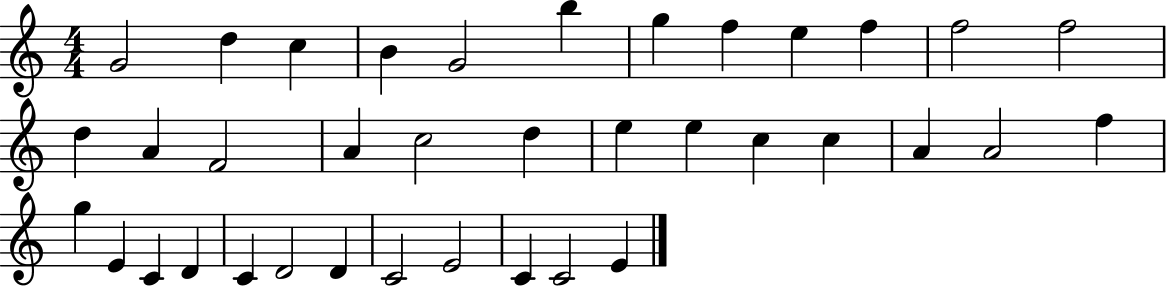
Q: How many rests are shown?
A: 0